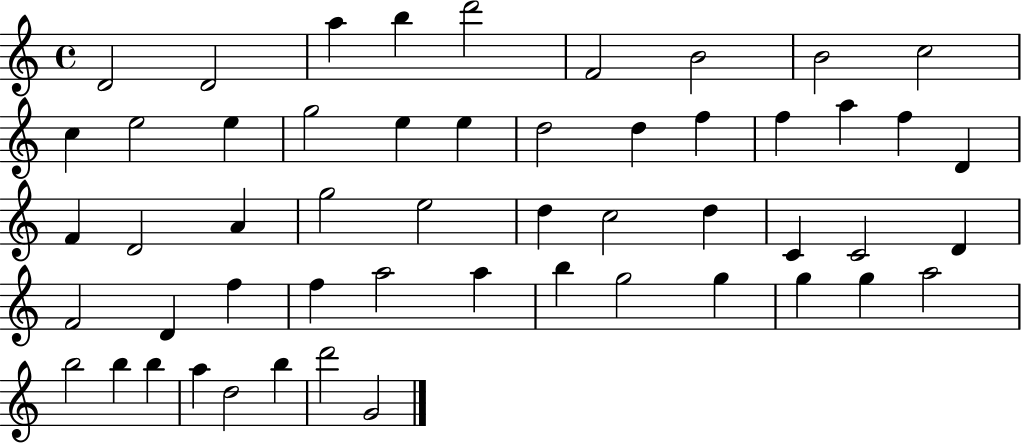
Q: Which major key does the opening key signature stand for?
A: C major